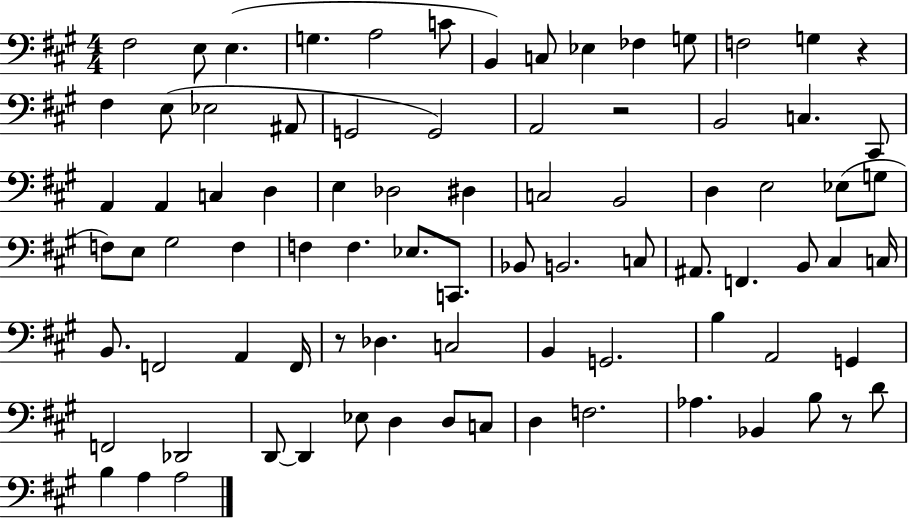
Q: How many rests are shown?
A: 4